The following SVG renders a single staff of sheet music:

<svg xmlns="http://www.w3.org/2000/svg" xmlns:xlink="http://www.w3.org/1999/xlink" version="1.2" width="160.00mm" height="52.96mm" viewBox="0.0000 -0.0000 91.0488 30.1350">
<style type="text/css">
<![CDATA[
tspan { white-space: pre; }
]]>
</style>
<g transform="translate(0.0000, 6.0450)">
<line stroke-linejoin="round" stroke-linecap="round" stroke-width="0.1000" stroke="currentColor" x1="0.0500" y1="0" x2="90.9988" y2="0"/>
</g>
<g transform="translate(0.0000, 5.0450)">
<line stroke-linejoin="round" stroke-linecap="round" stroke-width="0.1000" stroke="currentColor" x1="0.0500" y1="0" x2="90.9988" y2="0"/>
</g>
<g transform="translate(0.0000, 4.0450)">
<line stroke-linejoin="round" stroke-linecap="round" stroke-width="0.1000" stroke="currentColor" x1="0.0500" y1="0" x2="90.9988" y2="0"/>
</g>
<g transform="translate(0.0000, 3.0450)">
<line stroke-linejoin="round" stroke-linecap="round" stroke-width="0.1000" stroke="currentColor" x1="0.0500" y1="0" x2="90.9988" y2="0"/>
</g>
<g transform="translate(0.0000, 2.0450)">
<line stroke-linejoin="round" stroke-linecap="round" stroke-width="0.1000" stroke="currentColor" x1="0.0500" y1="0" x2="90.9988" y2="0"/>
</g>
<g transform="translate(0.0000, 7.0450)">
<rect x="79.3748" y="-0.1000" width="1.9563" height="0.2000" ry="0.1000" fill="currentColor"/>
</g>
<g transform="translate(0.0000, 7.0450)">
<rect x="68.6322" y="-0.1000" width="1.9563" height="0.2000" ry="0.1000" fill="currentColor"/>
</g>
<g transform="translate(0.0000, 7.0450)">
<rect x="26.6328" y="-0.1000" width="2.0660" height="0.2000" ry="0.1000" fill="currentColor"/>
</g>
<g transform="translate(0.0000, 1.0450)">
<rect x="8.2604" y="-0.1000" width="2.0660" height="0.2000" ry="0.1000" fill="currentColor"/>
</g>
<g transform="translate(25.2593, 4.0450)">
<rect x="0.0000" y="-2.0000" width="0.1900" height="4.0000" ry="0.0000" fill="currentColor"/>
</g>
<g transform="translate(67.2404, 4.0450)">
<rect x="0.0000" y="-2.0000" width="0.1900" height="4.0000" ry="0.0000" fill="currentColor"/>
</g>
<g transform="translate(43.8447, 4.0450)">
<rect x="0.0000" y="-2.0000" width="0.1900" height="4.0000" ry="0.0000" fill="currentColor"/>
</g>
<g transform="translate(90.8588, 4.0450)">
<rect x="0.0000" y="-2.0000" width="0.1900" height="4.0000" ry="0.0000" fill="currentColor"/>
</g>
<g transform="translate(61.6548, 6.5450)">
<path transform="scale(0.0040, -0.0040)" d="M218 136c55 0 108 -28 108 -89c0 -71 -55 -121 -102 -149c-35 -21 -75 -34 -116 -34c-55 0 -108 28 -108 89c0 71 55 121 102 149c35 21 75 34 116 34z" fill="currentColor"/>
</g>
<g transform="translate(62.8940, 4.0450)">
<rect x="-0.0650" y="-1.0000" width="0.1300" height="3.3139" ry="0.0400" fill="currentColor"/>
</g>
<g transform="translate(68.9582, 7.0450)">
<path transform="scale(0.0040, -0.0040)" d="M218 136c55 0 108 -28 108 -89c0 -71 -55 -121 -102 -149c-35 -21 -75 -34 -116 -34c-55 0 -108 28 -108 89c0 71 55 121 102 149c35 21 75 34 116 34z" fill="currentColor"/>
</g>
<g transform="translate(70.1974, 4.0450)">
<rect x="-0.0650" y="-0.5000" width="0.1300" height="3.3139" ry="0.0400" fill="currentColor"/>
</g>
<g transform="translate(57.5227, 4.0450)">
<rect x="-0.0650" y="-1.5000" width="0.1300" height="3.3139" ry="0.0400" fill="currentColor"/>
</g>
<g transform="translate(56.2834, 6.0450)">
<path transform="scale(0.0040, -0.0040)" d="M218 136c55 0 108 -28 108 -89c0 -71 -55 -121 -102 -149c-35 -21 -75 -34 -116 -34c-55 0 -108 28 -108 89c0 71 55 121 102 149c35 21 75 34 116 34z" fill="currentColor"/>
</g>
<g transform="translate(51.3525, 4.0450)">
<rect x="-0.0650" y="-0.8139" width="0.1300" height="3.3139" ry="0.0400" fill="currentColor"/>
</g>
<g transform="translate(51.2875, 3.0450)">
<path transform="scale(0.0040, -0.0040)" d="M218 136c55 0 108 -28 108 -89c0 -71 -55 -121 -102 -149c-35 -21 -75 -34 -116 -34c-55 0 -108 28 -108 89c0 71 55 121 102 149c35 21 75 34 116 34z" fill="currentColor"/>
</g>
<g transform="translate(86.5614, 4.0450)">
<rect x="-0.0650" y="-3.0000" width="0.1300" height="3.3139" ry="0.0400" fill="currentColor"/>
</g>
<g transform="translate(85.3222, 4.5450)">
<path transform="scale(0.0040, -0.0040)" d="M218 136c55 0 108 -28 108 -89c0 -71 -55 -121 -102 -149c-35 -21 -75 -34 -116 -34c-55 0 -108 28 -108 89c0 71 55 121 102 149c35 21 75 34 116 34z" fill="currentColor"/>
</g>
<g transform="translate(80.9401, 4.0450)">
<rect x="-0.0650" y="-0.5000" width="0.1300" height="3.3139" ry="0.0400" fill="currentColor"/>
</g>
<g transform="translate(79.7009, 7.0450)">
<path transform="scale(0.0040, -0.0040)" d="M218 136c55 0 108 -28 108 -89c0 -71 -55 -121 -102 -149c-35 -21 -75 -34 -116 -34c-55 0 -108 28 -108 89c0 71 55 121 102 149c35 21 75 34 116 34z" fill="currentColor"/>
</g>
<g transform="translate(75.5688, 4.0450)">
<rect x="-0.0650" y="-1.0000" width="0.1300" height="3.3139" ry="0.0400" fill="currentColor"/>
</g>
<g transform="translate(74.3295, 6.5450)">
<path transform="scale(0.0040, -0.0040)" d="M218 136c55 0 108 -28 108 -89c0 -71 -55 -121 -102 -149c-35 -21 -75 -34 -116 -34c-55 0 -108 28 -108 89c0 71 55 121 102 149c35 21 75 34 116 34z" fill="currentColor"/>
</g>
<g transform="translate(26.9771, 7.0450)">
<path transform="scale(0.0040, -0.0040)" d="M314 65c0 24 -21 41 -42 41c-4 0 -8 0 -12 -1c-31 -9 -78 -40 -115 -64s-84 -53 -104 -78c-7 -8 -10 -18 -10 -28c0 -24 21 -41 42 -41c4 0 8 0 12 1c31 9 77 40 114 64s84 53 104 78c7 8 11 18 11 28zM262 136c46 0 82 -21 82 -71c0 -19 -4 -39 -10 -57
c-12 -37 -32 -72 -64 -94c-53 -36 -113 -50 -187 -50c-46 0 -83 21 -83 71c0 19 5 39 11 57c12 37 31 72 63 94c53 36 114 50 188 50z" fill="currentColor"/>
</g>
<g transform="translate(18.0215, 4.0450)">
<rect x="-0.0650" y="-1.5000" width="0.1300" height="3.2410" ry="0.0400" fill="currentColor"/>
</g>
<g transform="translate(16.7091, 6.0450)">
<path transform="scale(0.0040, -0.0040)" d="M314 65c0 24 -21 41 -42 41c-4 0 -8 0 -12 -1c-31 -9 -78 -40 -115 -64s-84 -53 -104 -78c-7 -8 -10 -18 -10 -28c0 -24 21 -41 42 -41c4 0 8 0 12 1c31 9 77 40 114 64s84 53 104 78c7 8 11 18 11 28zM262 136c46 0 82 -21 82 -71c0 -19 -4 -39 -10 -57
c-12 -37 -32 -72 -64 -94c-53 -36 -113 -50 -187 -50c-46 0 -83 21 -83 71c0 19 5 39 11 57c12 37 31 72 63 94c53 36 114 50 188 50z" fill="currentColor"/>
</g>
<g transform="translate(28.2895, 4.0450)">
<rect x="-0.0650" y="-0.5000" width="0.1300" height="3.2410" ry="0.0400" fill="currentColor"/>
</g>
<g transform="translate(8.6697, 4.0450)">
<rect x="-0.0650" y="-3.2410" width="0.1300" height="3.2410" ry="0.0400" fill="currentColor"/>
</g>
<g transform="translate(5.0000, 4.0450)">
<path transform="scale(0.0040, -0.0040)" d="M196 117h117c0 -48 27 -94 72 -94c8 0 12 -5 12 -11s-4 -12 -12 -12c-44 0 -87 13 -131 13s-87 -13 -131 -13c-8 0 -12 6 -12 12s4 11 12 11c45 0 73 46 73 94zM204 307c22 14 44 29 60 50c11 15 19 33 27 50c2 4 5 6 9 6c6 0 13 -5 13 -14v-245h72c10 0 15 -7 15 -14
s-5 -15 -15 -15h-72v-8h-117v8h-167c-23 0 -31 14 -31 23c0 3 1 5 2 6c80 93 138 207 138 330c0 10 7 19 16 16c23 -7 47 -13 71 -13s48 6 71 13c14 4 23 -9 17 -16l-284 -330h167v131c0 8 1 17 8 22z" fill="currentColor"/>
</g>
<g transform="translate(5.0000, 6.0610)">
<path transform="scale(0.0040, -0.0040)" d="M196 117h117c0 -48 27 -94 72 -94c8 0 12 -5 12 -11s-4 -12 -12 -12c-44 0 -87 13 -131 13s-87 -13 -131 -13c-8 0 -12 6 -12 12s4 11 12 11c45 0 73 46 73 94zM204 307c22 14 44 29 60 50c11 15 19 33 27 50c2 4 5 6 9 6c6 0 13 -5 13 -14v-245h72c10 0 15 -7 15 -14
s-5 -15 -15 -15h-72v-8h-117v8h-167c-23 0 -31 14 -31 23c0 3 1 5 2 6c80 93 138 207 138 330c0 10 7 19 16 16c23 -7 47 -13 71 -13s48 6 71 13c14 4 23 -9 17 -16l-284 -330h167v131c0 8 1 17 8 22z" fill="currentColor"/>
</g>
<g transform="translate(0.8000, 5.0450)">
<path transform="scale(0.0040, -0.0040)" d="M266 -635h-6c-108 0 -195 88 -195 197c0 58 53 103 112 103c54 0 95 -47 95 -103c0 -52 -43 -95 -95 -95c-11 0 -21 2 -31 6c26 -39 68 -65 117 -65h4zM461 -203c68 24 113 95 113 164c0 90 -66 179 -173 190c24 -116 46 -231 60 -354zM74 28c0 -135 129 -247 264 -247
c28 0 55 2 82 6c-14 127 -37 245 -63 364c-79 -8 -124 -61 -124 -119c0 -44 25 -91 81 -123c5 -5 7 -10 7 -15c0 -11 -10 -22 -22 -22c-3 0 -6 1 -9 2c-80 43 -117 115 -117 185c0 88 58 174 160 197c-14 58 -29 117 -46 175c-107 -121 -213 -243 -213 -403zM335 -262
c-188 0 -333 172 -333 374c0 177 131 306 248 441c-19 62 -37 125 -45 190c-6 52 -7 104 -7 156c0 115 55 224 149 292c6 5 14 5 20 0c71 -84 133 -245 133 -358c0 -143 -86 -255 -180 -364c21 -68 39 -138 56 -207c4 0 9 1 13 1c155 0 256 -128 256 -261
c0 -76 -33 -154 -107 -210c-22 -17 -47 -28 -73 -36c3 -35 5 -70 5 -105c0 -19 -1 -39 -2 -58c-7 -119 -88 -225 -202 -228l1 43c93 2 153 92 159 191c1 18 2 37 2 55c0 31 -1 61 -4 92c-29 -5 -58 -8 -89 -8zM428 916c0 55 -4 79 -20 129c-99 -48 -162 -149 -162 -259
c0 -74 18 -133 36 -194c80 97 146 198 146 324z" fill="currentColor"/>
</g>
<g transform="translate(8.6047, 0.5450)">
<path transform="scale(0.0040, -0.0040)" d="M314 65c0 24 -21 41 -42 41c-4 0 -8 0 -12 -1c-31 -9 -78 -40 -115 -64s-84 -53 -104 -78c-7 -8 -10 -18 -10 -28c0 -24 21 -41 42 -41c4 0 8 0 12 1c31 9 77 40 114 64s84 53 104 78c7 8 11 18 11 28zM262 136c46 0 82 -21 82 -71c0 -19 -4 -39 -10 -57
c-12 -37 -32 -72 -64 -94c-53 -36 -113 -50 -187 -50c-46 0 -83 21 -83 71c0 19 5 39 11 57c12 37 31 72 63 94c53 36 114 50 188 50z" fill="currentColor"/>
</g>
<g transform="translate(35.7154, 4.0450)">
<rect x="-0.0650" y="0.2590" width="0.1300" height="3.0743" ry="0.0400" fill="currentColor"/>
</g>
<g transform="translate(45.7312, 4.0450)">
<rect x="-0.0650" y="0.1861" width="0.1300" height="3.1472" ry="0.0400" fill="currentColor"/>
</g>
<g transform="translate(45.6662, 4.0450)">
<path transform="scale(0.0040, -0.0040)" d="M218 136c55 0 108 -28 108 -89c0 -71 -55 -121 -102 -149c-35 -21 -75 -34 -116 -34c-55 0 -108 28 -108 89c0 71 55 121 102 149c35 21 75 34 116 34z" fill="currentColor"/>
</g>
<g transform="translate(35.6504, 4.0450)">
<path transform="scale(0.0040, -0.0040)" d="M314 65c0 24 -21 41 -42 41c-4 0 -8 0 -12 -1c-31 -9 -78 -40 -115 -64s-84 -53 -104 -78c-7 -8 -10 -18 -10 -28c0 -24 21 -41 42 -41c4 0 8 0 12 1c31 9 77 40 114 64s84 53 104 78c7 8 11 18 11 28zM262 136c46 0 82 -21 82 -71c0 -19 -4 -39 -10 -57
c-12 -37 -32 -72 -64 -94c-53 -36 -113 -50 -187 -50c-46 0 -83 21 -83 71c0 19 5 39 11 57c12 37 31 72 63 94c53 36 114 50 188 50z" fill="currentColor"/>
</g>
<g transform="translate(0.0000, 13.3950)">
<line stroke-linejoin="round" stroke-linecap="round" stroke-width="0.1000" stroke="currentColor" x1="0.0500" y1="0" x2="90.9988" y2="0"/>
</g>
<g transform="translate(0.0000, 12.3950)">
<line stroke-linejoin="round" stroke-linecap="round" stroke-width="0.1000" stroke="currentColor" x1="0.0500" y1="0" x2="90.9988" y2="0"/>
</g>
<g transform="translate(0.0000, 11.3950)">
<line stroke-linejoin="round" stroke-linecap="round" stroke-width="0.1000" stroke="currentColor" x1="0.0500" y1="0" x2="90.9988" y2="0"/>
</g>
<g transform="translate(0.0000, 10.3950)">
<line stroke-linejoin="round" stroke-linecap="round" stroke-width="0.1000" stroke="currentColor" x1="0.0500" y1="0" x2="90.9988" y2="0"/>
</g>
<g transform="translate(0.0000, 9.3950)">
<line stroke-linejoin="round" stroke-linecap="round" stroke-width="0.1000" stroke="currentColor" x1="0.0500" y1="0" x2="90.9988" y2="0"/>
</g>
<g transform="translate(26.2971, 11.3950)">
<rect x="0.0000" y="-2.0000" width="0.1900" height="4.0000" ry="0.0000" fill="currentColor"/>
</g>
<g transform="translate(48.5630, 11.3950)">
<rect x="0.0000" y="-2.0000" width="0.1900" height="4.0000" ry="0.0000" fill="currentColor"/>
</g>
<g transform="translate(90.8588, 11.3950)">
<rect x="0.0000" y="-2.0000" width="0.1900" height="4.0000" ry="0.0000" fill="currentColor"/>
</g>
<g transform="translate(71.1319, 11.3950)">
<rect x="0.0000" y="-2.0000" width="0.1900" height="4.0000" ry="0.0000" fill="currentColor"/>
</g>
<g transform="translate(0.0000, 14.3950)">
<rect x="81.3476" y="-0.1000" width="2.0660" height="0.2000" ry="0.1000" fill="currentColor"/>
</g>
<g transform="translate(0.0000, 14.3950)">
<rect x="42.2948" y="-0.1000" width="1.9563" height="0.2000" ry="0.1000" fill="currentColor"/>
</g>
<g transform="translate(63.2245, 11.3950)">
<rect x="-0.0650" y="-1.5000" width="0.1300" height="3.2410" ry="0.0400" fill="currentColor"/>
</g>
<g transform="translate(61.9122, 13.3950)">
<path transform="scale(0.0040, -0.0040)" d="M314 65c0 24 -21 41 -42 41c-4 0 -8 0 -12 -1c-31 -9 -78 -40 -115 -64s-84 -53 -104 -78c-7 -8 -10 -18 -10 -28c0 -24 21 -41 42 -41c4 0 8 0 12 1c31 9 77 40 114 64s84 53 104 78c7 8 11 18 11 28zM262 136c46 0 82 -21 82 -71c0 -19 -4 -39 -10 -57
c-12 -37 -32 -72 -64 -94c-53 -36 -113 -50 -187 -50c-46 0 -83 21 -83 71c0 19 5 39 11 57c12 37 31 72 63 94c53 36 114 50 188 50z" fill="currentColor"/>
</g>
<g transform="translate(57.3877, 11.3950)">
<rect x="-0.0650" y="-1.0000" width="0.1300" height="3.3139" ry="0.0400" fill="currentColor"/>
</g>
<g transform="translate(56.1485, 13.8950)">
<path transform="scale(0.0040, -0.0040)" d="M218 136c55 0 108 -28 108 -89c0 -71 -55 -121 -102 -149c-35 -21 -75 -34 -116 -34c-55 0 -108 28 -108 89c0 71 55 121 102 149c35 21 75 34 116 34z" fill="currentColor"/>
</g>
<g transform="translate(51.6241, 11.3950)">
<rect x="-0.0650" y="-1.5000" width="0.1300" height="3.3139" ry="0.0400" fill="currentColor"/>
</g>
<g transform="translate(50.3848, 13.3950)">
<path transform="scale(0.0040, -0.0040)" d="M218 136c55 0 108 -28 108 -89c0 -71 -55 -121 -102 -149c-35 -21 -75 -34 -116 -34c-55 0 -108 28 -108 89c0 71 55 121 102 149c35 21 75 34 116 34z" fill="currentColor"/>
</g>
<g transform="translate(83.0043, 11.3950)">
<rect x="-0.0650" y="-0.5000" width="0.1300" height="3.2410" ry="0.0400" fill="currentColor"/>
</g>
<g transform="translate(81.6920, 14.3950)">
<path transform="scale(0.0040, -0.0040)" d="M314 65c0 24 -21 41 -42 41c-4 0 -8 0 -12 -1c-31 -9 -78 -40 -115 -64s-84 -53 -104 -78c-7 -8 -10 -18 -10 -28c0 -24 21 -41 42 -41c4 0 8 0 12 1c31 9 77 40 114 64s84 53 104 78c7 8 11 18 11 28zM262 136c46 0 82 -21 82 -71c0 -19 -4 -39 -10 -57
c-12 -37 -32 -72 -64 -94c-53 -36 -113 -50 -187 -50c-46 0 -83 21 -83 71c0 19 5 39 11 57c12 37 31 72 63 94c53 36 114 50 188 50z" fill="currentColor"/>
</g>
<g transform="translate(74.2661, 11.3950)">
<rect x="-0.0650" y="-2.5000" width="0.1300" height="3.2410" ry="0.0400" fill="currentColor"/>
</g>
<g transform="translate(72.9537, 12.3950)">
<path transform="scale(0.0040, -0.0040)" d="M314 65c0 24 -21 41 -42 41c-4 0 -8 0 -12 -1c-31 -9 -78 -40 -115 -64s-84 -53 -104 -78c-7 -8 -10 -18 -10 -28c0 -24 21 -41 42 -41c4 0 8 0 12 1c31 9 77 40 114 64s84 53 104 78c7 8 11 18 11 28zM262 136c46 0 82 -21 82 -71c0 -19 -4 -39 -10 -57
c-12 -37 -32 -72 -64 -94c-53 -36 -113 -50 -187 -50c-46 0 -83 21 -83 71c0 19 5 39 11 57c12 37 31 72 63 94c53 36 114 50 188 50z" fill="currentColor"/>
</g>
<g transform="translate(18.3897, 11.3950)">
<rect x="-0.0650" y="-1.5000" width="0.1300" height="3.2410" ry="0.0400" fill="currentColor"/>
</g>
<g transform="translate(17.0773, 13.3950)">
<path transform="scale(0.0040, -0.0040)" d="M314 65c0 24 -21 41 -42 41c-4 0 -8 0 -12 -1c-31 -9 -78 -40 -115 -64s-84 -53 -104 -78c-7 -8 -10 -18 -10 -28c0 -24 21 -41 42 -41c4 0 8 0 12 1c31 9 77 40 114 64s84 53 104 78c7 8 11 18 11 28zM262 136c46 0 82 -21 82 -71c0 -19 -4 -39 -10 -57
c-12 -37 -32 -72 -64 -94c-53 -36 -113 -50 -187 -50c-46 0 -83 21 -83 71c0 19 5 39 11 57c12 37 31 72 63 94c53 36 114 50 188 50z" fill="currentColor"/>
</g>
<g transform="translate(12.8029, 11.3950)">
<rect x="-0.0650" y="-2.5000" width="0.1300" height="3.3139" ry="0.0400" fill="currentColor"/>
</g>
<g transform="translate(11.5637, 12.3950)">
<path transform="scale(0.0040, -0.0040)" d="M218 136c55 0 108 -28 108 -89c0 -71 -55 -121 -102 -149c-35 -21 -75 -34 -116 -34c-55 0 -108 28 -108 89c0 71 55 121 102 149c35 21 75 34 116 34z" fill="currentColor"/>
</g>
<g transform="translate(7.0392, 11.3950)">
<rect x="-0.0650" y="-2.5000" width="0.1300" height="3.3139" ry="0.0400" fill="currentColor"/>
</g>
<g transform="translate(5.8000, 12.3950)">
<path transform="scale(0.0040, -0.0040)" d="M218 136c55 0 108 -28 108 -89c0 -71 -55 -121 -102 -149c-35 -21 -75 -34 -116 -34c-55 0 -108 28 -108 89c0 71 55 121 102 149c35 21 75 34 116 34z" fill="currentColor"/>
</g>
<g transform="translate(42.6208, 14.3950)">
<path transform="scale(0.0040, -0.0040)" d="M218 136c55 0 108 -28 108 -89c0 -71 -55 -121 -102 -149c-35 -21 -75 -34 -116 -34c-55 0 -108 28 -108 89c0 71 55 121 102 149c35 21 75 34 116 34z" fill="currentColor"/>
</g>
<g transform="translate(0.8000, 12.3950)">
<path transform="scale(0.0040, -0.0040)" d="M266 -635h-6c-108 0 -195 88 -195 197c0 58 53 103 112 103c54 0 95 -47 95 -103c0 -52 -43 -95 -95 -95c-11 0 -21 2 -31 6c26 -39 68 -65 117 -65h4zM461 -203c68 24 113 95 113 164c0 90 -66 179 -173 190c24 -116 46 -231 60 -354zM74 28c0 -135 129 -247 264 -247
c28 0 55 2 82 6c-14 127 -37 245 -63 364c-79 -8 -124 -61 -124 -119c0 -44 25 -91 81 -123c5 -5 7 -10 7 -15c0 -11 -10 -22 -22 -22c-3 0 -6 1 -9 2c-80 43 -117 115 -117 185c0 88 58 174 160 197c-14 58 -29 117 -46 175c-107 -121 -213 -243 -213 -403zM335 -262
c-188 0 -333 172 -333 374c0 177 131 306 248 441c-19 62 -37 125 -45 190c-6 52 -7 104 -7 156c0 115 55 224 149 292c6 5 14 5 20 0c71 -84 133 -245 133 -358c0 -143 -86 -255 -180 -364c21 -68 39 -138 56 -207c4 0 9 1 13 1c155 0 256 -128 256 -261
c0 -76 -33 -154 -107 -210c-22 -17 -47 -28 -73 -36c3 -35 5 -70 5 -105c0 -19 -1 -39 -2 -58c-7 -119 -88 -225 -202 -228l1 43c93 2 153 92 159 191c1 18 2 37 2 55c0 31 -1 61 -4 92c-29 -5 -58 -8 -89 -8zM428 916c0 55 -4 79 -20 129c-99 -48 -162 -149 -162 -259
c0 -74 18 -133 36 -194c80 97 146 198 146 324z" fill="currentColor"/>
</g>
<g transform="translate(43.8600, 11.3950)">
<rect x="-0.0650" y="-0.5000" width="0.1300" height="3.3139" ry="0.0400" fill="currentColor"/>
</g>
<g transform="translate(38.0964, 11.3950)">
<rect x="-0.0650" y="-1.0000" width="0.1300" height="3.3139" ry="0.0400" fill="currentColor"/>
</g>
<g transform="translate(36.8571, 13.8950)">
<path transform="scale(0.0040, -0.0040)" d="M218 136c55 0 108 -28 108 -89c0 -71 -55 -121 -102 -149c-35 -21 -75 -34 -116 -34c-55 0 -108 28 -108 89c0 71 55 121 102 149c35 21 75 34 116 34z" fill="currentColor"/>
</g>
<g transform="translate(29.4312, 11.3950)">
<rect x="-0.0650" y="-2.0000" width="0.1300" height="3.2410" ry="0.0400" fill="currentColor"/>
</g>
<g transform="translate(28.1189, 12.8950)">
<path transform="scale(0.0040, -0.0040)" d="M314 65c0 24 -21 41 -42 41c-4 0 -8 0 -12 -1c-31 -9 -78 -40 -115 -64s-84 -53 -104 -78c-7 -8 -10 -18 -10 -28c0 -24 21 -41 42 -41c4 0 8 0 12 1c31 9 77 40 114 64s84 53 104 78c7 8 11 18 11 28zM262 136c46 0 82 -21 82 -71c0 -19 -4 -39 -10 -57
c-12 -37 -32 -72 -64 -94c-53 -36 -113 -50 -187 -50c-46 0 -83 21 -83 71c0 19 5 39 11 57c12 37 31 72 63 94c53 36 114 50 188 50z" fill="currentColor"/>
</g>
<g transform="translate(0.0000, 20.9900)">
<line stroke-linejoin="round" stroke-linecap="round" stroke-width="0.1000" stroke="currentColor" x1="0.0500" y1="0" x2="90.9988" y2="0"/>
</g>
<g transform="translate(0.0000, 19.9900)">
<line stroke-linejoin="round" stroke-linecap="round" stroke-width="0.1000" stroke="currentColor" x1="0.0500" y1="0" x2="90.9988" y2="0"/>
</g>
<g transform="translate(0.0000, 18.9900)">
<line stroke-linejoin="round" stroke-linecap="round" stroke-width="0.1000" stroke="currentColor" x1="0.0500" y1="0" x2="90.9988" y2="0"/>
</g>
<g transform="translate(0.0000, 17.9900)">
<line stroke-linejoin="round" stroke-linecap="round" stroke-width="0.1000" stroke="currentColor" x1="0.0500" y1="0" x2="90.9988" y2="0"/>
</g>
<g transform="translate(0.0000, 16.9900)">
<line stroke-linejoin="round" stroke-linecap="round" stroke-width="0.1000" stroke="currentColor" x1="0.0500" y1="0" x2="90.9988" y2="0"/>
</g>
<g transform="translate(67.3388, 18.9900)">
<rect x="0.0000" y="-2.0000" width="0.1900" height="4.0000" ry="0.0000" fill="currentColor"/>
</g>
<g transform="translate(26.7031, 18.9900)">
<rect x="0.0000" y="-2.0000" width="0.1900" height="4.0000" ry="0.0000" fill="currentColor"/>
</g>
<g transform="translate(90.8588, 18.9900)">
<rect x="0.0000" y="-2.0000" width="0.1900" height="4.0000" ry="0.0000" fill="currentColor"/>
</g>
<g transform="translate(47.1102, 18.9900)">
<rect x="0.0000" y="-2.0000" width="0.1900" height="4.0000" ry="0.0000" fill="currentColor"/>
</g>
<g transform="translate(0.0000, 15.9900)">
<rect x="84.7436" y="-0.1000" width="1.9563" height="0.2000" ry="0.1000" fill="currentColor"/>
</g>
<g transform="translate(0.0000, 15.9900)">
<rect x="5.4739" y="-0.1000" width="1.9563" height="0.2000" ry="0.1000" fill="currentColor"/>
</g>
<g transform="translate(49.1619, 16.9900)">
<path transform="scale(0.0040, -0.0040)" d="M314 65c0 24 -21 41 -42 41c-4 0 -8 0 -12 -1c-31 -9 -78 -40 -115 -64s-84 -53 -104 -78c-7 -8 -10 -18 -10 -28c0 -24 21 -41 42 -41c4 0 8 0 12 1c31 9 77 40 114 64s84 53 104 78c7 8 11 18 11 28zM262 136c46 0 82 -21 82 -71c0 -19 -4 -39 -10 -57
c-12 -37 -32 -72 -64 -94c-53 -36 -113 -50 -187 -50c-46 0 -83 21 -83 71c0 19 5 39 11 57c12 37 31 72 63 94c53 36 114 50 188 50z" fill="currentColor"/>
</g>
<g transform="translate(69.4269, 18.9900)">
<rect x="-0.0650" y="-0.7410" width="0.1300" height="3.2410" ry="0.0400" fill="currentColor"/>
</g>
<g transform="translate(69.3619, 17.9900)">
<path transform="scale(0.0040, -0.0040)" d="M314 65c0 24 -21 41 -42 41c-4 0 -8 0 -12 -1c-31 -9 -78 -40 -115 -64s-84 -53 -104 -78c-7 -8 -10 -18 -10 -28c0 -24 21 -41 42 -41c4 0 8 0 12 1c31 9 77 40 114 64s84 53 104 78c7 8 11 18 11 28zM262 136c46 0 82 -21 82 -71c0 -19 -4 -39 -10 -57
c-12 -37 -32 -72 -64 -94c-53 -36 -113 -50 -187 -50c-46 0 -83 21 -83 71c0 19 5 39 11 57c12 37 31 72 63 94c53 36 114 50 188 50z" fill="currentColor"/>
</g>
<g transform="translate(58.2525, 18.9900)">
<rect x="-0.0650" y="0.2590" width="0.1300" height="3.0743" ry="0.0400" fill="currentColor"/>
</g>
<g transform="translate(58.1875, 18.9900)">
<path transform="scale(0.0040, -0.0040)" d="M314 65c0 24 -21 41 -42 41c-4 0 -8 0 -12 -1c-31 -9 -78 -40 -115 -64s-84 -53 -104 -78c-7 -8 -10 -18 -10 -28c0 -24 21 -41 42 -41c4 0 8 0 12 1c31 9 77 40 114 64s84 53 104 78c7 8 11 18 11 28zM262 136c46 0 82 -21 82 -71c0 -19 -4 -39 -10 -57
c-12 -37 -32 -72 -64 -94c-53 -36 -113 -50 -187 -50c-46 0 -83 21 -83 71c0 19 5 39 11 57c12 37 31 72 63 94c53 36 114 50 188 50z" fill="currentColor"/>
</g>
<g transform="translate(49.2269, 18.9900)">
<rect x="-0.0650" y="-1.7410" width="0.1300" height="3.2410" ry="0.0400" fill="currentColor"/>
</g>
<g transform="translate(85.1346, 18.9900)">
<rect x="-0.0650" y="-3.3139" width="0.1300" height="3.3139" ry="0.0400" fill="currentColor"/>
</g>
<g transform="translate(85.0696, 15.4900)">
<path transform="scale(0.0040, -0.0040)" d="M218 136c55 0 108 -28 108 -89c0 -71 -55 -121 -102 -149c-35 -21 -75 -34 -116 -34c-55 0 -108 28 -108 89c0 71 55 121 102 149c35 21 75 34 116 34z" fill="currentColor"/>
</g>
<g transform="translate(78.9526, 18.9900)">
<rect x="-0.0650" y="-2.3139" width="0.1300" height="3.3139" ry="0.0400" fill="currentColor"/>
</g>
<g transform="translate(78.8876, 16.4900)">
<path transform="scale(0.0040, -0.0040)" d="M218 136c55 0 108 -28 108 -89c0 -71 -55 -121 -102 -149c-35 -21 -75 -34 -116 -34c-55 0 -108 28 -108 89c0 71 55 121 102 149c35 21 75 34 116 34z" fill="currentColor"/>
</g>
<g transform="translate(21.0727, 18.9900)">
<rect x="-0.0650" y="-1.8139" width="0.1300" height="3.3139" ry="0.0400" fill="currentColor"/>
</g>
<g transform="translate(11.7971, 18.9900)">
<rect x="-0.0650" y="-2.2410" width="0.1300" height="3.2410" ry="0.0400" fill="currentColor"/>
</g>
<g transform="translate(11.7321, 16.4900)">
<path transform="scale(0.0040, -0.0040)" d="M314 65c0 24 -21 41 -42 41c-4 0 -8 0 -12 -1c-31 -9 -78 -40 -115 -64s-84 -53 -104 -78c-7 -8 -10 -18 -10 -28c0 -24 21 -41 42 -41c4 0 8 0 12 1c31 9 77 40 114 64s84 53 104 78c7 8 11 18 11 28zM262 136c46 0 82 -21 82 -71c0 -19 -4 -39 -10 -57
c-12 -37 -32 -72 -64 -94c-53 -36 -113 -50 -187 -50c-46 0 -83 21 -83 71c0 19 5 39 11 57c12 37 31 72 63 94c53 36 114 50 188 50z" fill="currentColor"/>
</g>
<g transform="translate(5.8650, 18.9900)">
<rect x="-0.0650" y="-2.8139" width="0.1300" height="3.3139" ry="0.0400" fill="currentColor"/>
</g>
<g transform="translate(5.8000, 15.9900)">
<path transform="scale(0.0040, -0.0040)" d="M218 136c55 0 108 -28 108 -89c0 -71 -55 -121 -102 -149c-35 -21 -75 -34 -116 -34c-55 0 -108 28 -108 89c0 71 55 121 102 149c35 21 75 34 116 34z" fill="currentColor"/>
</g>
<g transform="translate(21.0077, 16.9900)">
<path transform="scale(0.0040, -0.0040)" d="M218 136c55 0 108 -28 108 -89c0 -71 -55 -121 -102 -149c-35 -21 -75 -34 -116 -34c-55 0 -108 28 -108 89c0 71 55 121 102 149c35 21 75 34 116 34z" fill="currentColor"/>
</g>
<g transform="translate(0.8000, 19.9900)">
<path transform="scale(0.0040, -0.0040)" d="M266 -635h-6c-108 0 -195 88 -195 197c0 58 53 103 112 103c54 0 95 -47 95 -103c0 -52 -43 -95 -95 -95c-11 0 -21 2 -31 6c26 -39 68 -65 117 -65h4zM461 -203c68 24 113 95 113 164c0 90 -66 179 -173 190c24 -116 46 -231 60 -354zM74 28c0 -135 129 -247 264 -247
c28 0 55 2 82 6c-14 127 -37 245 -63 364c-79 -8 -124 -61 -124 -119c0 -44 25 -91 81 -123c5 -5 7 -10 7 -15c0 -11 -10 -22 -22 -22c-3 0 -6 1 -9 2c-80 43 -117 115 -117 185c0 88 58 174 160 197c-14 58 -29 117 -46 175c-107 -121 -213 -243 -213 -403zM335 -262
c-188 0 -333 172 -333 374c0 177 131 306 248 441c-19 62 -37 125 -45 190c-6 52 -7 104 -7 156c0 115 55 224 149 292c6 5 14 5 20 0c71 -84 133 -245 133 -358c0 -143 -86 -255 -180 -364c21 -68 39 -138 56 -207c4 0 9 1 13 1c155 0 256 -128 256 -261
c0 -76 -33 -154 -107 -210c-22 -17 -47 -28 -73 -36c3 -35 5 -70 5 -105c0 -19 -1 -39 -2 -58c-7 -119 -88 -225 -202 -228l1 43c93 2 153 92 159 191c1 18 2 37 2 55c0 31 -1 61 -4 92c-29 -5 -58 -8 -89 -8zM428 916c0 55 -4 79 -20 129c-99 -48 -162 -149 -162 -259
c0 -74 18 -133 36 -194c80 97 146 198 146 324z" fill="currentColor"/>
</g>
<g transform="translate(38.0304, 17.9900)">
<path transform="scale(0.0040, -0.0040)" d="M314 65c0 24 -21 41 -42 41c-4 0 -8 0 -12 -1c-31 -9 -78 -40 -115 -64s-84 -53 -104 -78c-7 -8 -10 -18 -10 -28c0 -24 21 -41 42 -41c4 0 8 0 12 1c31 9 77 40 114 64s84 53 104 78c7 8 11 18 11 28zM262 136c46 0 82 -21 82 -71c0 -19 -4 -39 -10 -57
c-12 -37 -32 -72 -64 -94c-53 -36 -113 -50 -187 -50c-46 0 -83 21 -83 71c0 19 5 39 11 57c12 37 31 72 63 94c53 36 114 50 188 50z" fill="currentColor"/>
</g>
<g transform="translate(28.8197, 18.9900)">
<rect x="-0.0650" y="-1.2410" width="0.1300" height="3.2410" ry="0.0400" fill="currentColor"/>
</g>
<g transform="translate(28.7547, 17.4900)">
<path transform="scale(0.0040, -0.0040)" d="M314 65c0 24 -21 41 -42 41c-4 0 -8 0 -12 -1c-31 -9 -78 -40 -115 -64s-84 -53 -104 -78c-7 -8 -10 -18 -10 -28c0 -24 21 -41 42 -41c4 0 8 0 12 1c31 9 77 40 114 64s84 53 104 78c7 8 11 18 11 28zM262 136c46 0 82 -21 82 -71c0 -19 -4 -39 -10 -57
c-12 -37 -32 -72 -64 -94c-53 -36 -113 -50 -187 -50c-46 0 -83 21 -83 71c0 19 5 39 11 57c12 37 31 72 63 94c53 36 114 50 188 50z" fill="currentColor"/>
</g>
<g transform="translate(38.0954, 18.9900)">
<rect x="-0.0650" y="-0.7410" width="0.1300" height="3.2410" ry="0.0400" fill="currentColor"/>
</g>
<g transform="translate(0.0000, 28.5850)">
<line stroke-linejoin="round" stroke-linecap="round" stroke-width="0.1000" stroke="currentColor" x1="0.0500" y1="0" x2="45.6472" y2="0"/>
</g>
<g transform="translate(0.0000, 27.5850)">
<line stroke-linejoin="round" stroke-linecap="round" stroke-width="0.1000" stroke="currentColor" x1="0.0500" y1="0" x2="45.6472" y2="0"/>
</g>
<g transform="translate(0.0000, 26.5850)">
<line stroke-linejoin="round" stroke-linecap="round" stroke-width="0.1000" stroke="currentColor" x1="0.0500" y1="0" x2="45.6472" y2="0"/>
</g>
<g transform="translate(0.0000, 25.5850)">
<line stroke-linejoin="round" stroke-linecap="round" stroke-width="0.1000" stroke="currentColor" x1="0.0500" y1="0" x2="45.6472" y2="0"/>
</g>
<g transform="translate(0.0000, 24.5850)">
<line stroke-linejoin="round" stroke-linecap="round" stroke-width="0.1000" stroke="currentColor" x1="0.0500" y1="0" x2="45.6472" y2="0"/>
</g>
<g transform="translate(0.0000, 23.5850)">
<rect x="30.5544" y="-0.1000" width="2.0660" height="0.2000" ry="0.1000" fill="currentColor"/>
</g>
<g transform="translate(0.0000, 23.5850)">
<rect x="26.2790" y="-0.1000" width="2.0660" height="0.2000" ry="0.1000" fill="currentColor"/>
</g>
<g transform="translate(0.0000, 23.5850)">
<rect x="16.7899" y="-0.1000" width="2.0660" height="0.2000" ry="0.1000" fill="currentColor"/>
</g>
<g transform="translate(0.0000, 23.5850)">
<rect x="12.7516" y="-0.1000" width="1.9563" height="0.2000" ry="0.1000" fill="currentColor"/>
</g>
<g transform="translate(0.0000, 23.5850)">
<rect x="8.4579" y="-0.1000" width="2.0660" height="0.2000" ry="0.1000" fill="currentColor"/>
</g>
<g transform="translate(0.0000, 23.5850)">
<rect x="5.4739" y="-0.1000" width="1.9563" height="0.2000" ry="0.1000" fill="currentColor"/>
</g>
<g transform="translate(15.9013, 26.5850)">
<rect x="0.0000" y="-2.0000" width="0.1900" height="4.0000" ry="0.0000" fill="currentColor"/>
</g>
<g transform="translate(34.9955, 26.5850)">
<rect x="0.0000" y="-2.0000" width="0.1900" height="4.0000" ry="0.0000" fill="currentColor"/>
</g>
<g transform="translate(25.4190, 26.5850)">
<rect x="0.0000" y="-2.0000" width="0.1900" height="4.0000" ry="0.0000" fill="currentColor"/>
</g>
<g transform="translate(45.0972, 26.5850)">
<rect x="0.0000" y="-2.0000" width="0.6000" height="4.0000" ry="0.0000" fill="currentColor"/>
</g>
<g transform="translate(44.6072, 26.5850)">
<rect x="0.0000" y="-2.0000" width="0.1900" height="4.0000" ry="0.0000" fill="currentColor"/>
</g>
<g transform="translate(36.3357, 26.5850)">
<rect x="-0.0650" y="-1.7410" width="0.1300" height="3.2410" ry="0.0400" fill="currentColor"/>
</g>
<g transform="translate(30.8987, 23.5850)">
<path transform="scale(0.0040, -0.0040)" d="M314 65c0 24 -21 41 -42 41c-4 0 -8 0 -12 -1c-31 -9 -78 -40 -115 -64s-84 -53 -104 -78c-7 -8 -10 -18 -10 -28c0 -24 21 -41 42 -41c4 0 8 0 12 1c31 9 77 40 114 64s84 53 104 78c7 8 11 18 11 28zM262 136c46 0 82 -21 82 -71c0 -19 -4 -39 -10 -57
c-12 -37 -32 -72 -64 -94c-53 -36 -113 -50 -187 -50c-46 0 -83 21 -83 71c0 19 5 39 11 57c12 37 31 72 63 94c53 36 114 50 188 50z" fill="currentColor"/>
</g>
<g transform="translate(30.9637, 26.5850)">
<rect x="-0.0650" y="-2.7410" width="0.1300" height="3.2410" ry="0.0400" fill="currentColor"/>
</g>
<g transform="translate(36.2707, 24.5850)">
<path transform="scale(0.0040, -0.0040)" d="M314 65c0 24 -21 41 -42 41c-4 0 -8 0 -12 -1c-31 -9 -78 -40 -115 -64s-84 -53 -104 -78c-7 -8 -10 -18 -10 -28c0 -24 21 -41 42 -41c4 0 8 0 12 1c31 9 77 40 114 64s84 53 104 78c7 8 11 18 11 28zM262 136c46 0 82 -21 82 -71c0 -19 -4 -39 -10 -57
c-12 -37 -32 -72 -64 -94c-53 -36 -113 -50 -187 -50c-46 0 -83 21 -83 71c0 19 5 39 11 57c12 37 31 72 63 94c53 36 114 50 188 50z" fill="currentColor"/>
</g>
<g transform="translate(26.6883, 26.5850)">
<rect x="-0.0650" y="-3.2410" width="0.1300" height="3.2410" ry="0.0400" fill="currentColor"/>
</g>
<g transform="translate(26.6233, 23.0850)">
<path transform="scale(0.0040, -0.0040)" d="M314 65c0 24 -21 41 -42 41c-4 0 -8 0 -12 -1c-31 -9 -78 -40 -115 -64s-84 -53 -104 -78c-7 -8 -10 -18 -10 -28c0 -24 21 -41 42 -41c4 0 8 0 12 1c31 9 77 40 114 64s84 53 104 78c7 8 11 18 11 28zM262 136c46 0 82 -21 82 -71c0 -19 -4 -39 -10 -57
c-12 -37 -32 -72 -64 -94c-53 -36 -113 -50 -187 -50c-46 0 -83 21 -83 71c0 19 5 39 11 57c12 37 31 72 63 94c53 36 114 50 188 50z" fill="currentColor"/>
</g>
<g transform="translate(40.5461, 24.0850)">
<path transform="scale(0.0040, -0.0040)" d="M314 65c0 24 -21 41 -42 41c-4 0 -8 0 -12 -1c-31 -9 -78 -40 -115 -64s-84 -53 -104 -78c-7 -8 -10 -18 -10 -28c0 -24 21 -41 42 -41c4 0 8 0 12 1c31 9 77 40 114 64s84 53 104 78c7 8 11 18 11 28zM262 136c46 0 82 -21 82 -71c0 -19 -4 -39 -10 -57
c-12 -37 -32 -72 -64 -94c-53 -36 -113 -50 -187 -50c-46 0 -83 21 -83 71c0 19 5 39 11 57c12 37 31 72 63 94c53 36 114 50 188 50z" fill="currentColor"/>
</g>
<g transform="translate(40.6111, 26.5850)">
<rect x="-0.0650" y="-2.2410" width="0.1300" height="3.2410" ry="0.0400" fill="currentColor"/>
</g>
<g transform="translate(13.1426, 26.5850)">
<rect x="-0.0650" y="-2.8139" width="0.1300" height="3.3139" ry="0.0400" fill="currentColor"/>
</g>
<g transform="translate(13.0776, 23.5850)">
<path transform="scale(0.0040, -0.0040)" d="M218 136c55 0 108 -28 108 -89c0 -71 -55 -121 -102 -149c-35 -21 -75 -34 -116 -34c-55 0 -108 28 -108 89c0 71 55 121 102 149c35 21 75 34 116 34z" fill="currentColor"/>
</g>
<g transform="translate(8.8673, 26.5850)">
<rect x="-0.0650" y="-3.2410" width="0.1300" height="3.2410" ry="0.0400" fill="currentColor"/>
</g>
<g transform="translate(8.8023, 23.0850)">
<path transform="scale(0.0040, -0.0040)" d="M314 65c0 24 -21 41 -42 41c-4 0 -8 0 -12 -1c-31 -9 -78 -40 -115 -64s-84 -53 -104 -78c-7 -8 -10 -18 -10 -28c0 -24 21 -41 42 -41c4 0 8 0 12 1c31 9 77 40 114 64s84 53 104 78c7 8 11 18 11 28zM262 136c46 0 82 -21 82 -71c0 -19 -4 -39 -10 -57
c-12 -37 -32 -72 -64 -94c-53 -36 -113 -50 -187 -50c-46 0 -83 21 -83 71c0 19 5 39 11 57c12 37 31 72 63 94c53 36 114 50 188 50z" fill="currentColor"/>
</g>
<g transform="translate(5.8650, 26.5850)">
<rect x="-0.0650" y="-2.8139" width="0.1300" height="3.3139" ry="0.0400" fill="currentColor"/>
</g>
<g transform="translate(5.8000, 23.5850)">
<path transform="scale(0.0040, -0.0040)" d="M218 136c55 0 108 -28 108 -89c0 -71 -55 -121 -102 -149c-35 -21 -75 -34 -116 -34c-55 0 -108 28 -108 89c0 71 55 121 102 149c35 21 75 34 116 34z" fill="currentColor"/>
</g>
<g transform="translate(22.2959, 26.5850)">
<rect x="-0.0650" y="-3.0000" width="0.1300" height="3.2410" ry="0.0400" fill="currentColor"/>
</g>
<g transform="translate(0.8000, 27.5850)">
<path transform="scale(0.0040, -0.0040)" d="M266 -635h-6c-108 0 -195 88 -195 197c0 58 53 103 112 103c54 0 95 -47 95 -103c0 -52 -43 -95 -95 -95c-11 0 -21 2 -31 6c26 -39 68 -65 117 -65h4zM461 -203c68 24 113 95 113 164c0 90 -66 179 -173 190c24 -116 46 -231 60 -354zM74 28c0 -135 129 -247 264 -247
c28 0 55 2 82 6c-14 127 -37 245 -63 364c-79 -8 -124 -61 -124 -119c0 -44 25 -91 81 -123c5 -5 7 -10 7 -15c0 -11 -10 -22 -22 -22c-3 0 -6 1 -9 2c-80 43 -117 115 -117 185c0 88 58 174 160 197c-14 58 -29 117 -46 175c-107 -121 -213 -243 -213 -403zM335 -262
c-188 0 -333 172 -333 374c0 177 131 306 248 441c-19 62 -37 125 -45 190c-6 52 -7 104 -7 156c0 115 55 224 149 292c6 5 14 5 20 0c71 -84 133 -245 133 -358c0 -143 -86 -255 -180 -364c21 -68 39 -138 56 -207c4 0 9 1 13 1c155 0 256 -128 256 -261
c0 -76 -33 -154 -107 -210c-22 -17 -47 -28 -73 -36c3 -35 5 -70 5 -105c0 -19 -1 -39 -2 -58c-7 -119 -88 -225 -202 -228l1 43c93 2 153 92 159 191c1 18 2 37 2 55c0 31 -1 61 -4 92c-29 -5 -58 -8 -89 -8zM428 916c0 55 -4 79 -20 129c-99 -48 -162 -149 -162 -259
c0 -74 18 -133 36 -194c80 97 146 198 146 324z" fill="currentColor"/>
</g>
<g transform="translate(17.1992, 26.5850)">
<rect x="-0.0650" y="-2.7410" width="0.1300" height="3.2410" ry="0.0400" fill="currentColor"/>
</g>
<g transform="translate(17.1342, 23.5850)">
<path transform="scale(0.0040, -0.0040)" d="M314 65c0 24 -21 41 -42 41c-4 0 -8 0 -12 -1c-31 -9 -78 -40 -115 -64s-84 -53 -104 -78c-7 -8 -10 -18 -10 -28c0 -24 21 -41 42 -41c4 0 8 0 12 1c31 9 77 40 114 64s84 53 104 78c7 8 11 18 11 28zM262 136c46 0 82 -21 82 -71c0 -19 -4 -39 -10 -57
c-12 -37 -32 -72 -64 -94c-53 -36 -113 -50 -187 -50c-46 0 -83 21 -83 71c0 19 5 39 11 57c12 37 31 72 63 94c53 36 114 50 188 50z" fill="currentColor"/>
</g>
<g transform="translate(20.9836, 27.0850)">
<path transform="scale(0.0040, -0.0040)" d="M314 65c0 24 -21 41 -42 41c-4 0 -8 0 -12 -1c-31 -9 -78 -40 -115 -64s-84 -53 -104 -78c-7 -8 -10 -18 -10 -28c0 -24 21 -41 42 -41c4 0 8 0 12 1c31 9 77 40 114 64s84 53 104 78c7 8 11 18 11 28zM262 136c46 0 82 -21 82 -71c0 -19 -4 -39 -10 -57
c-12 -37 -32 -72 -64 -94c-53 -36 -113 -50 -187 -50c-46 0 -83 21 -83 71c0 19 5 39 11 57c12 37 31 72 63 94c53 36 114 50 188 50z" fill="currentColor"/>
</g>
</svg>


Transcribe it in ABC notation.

X:1
T:
M:4/4
L:1/8
K:C
b4 E4 | C4 B4 | B2 d2 E2 D2 | C2 D2 C2 A2 |
G2 G2 E4 | F4 D2 C2 | E2 D2 E4 | G4 C4 |
a2 g4 f2 | e4 d4 | f4 B4 | d4 g2 b2 |
a2 b4 a2 | a4 A4 | b4 a4 | f4 g4 |]